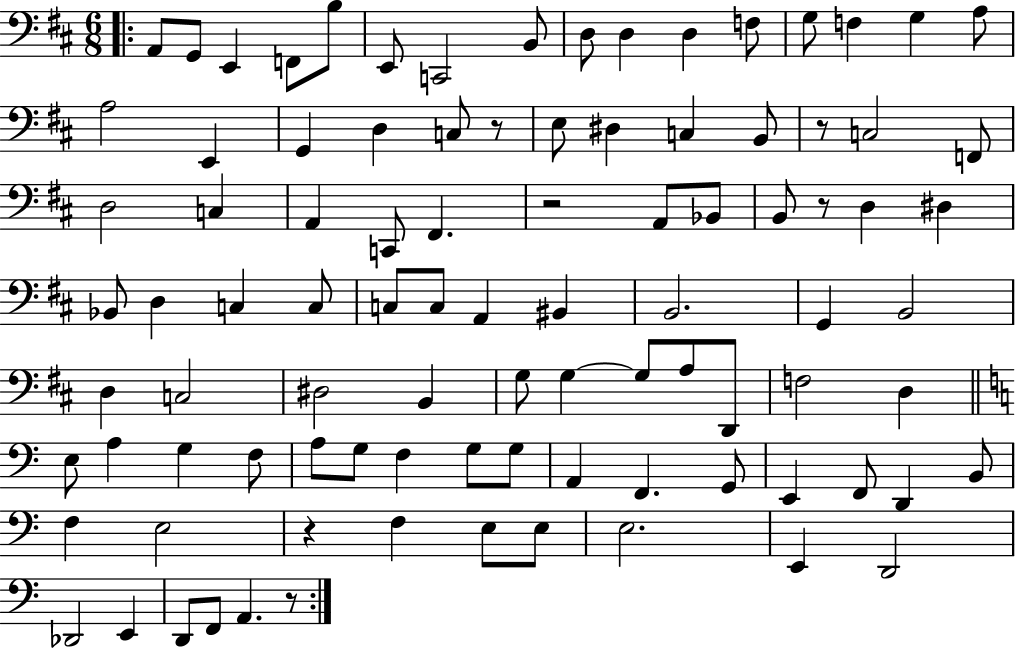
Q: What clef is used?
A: bass